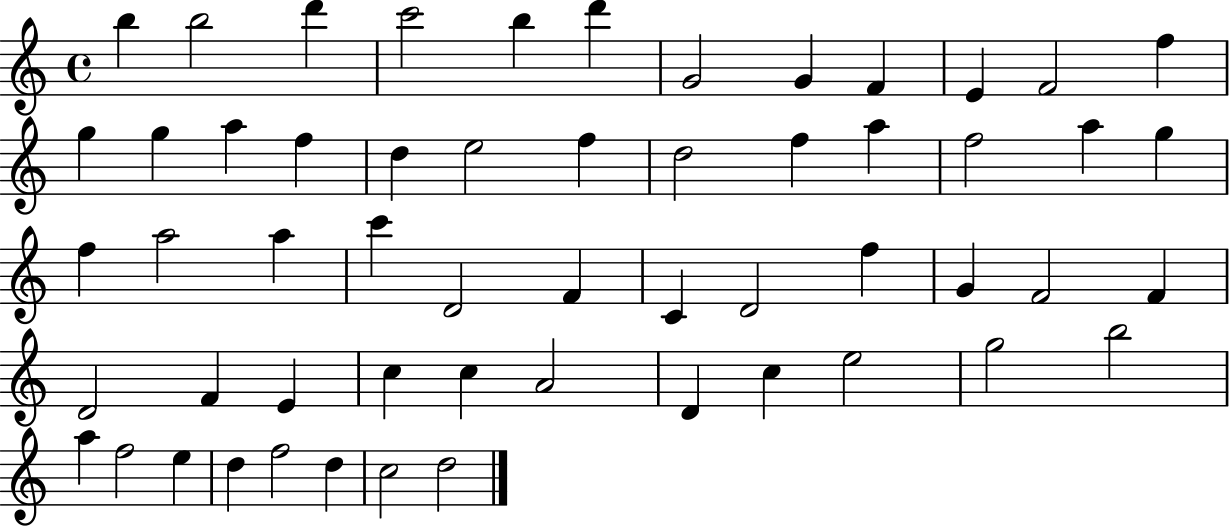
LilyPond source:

{
  \clef treble
  \time 4/4
  \defaultTimeSignature
  \key c \major
  b''4 b''2 d'''4 | c'''2 b''4 d'''4 | g'2 g'4 f'4 | e'4 f'2 f''4 | \break g''4 g''4 a''4 f''4 | d''4 e''2 f''4 | d''2 f''4 a''4 | f''2 a''4 g''4 | \break f''4 a''2 a''4 | c'''4 d'2 f'4 | c'4 d'2 f''4 | g'4 f'2 f'4 | \break d'2 f'4 e'4 | c''4 c''4 a'2 | d'4 c''4 e''2 | g''2 b''2 | \break a''4 f''2 e''4 | d''4 f''2 d''4 | c''2 d''2 | \bar "|."
}